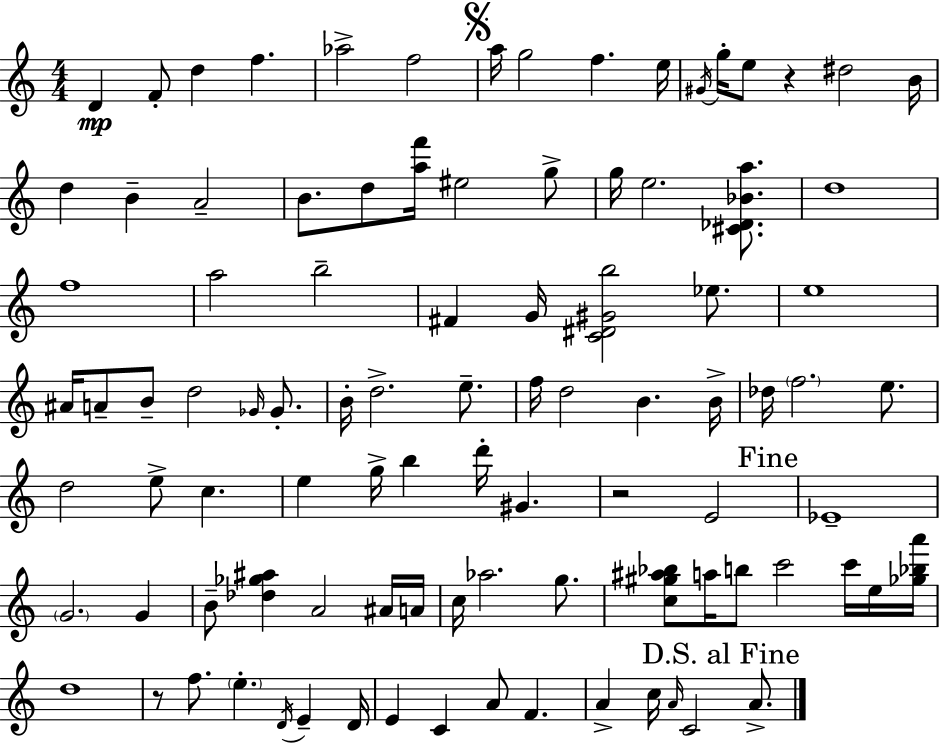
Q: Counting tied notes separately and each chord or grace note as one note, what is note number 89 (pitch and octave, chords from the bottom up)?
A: A4